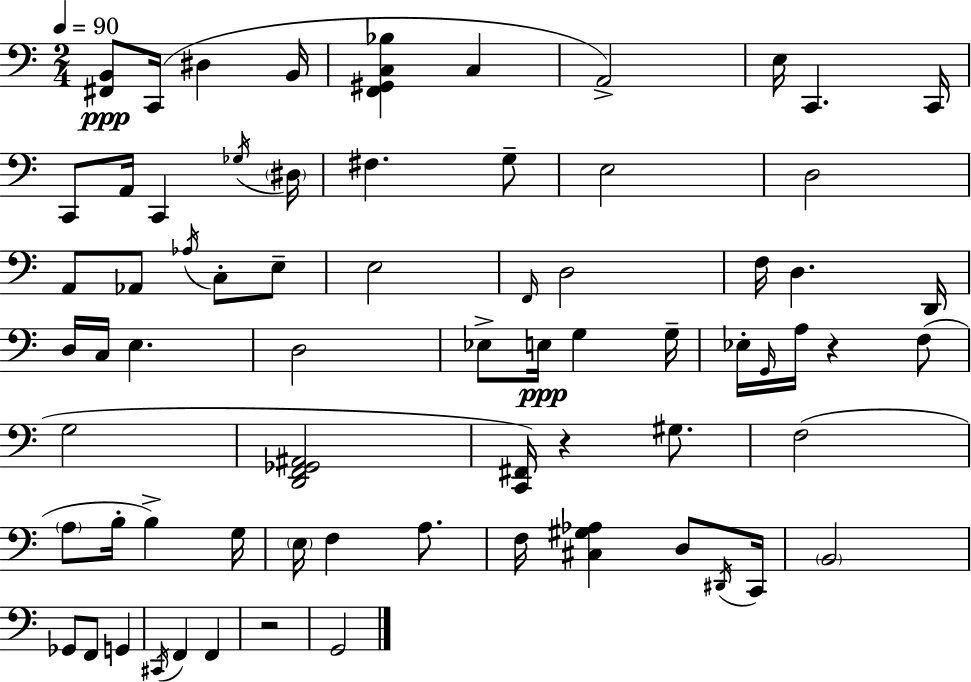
{
  \clef bass
  \numericTimeSignature
  \time 2/4
  \key a \minor
  \tempo 4 = 90
  <fis, b,>8\ppp c,16( dis4 b,16 | <f, gis, c bes>4 c4 | a,2->) | e16 c,4. c,16 | \break c,8 a,16 c,4 \acciaccatura { ges16 } \parenthesize dis16 | fis4. g8-- | e2 | d2 | \break a,8 aes,8 \acciaccatura { aes16 } c8-. e8-- | e2 | \grace { f,16 } d2 | f16 d4. d,16 | \break d16 c16 e4. | d2 | ees8-> e16\ppp g4 g16-- | ees16-. \grace { g,16 } a16 r4 f8( | \break g2 | <d, f, ges, ais,>2 | <c, fis,>16) r4 gis8. | f2( | \break \parenthesize a8 b16-. b4->) g16 | \parenthesize e16 f4 a8. | f16 <cis gis aes>4 d8 \acciaccatura { dis,16 } c,16 | \parenthesize b,2 | \break ges,8 f,8 g,4 | \acciaccatura { cis,16 } f,4 f,4 | r2 | g,2 | \break \bar "|."
}